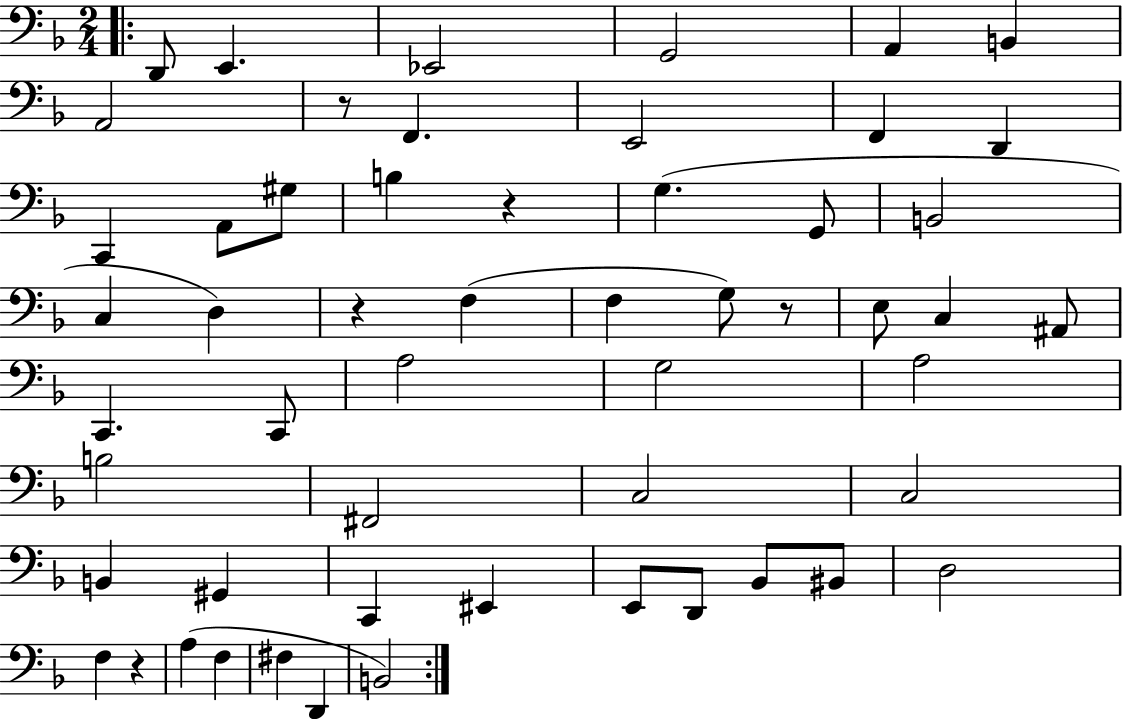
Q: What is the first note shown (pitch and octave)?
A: D2